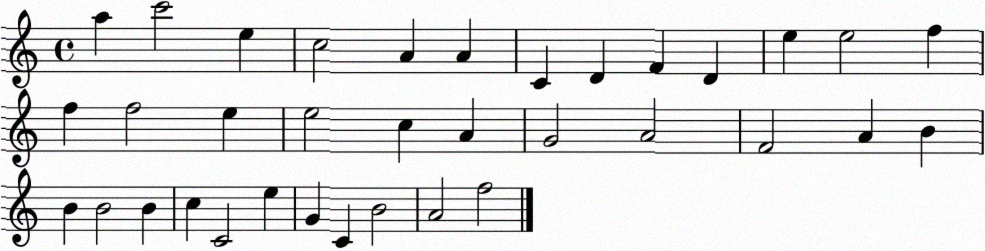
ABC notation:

X:1
T:
M:C
L:1/8
K:C
a2 c'4 e2 | c4 A2 A2 | C2 D2 F2 D2 | e2 e4 f2 |
f2 f4 e2 | e4 c2 A2 | G4 A4 | F4 A2 B2 |
B2 B4 B2 | c2 C4 e2 | G2 C2 B4 | A4 f4 |]